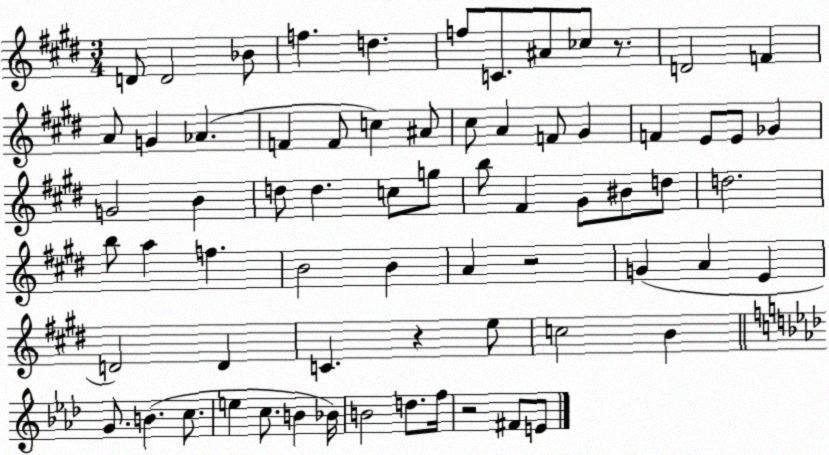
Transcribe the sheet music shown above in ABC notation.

X:1
T:
M:3/4
L:1/8
K:E
=D =D4 _B | =f3 =d3 | =f =C3/2 ^A _c z3/2 | =D4 =F2 |
A =G2 (_A3 | =F2 =F =c2) ^A | c A2 =F G2 | =F2 E E _G2 |
=G4 B2 | =d =d3 =c =g | b F2 G ^B =d | =d6 |
b a2 =f3 | B4 B2 | A2 z4 | (=G2 A2 E2 |
=D4) =D2 | =C3 z2 e | =c4 B2 ||
K:Fm
G3/2 (=B3 c3/2 | =e2 c3/2 =B2 _B/2) | =B4 =d3/2 f/2 | z4 ^F =E |]